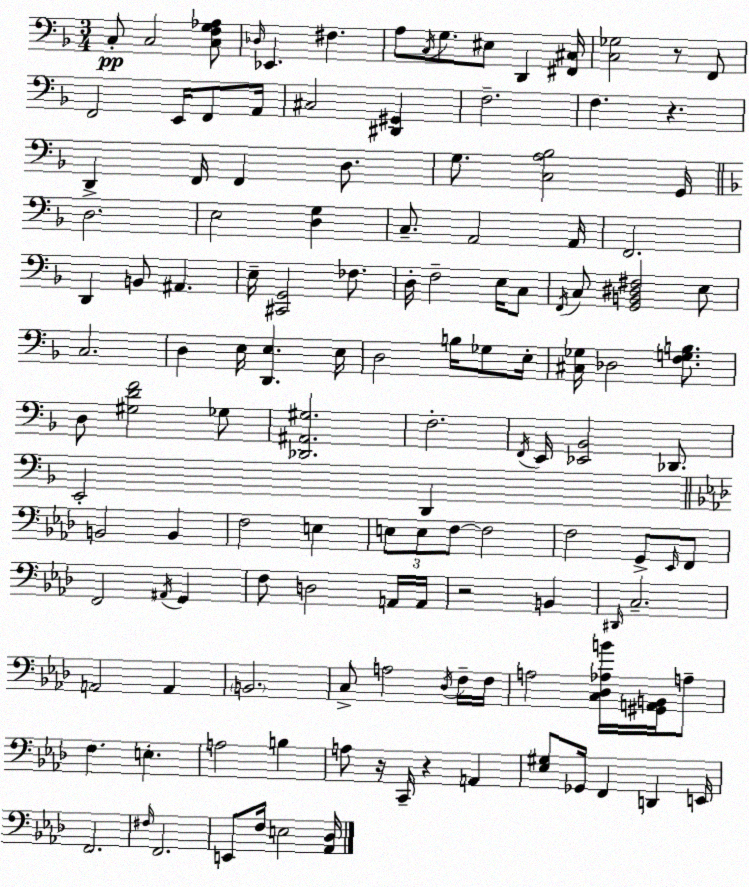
X:1
T:
M:3/4
L:1/8
K:F clef=bass
!pp!.C, C,4 [C,F,G,_A,] | {_D,/2} _E,,3 ^F,3 | A, {/C,/2} G,3/2 ^E, D,,2 [^F,,^C,]/2 | [C,_G,]4 z F,, |
F,,4 E,,/2 F,, A,,/2 | ^C,4 [^D,,^G,,]2 | !tenuto!F,6 | F,3 z3 |
D,,2 F,,/2 F,,2 D,3/2 | G,3/2 [C,A,B,]4 G,,/2 ||
K:F clef=bass
!accent!D,6 | E,4 [D,G,]2 | !tenuto!C,3/2 A,,4 A,,/2 | F,,6 |
D,,2 =B,, ^A,,3 | !tenuto!E,/2 [^C,,G,,]4 _F,3/2 | .D,/2 !tenuto!F,4 E,/2 C, | {/F,,/2} C, [G,,=B,,^D,^F,]4 E, |
C,6 | D,2 E,/2 [D,,E,]3 E,/2 | D,4 =B,/2 _G, .E,/2 | [^C,_G,]/2 _D,4 [F,=G,=B,]3/2 |
D, [^G,DF]4 _G, | [_D,,^A,,^G,]6 | .F,6 | {/F,,/2} E,,/2 [_E,,B,,]4 _D,,3/2 |
.E,,4 D,,2 ||
K:Ab clef=bass
=B,,4 =B,,2 | F,4 =E,2 | (3=E, =E, F,- F,4 | F,4 !accent!G,, {E,,/2} F,, |
F,,4 {/^A,,/2} G,,2 | F, =D,4 =A,,/2 =A,,/2 | z4 =B,,2 | {^D,,/2} !tenuto!C,6 |
=A,,4 =A,,2 | =B,,6 | !accent!C, =A,4 {/D,/2} !tenuto!F,/2 F,/2 | =A,4 [C,D,_A,=B]/2 [^G,,=A,,=B,,]/2 !tenuto!=A, |
F,3 .=E,3 | =A,4 =B,2 | =A, z/2 !tenuto!C,,/2 z2 =A,,2 | [E,^G,] _G,,/2 F,,2 =D,,2 =E,,/2 |
F,,6 | {^F,/2} =F,,6 | =E,, F,/2 =E,4 [A,,D,]/2 |]